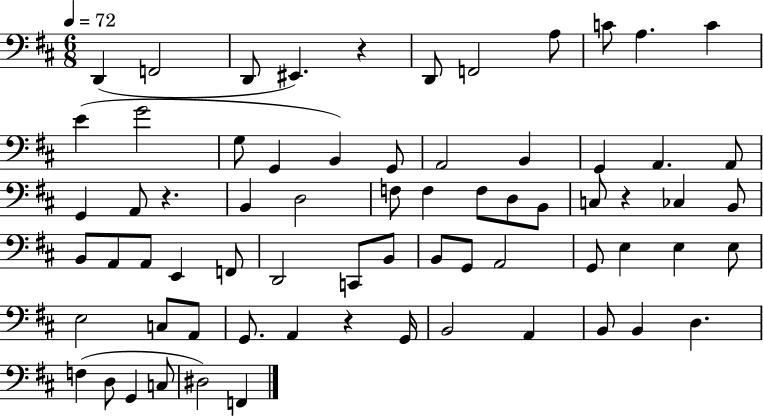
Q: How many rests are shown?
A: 4